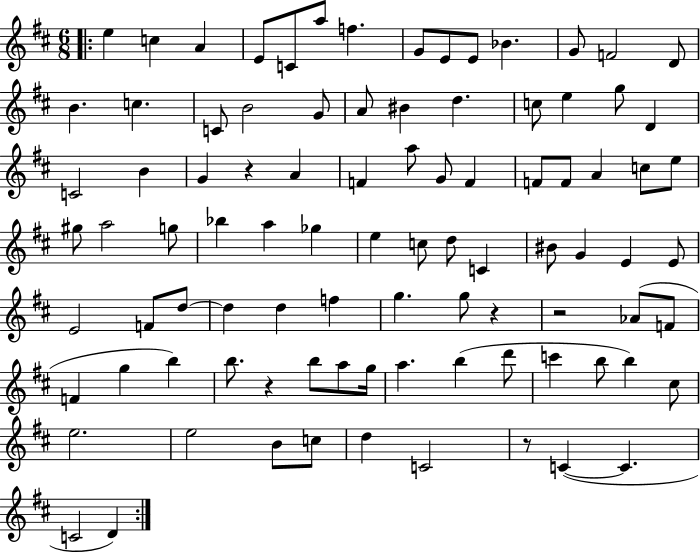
{
  \clef treble
  \numericTimeSignature
  \time 6/8
  \key d \major
  \repeat volta 2 { \bar ".|:" e''4 c''4 a'4 | e'8 c'8 a''8 f''4. | g'8 e'8 e'8 bes'4. | g'8 f'2 d'8 | \break b'4. c''4. | c'8 b'2 g'8 | a'8 bis'4 d''4. | c''8 e''4 g''8 d'4 | \break c'2 b'4 | g'4 r4 a'4 | f'4 a''8 g'8 f'4 | f'8 f'8 a'4 c''8 e''8 | \break gis''8 a''2 g''8 | bes''4 a''4 ges''4 | e''4 c''8 d''8 c'4 | bis'8 g'4 e'4 e'8 | \break e'2 f'8 d''8~ | d''4 d''4 f''4 | g''4. g''8 r4 | r2 aes'8( f'8 | \break f'4 g''4 b''4) | b''8. r4 b''8 a''8 g''16 | a''4. b''4( d'''8 | c'''4 b''8 b''4) cis''8 | \break e''2. | e''2 b'8 c''8 | d''4 c'2 | r8 c'4~( c'4. | \break c'2 d'4) | }
}